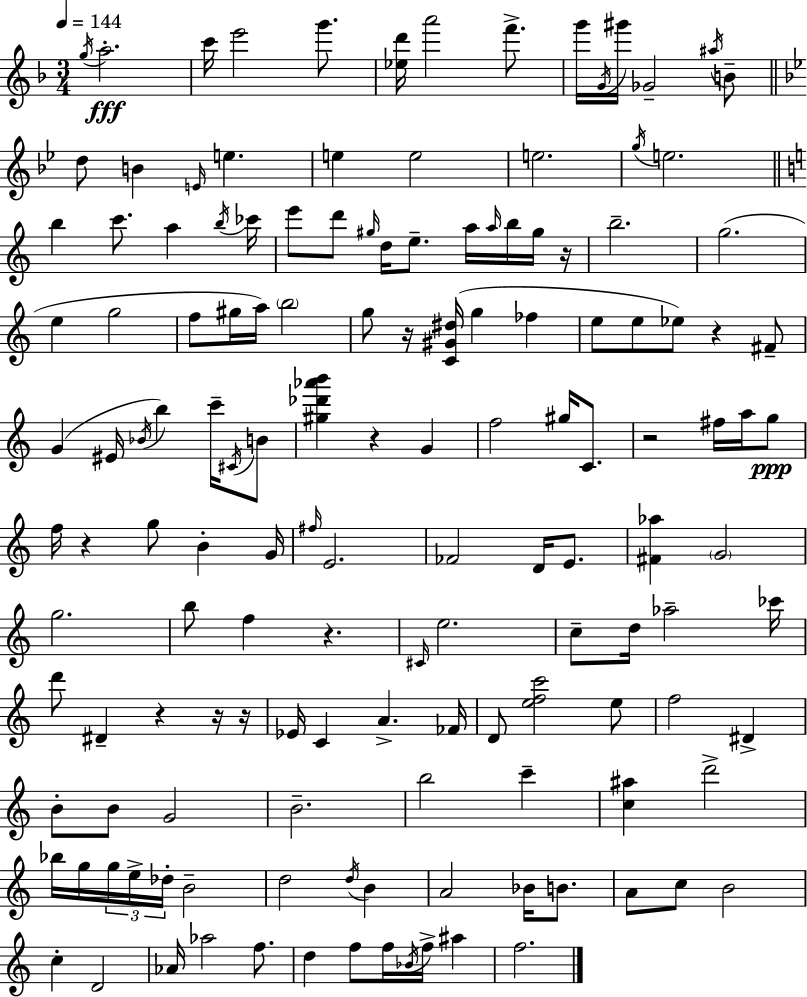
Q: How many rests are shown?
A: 10